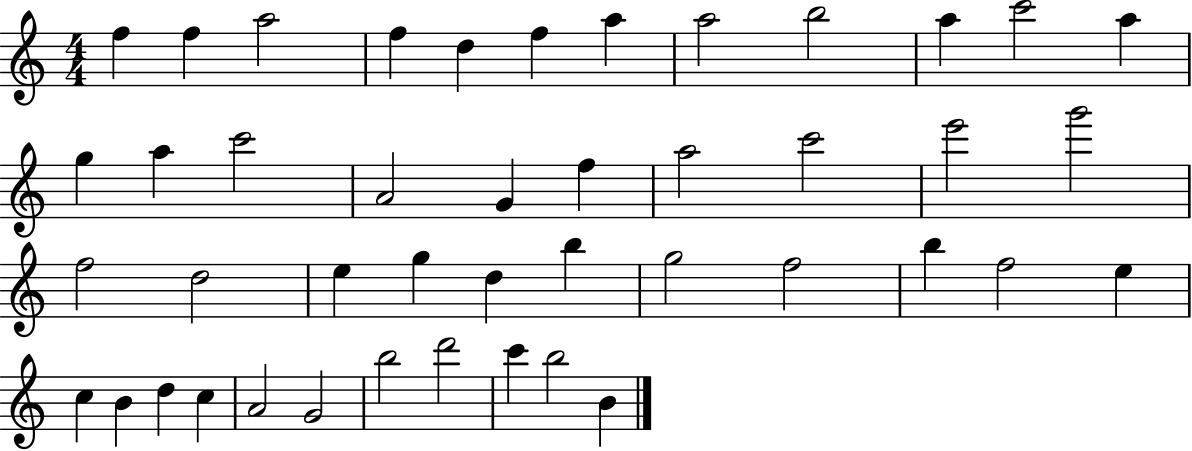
F5/q F5/q A5/h F5/q D5/q F5/q A5/q A5/h B5/h A5/q C6/h A5/q G5/q A5/q C6/h A4/h G4/q F5/q A5/h C6/h E6/h G6/h F5/h D5/h E5/q G5/q D5/q B5/q G5/h F5/h B5/q F5/h E5/q C5/q B4/q D5/q C5/q A4/h G4/h B5/h D6/h C6/q B5/h B4/q